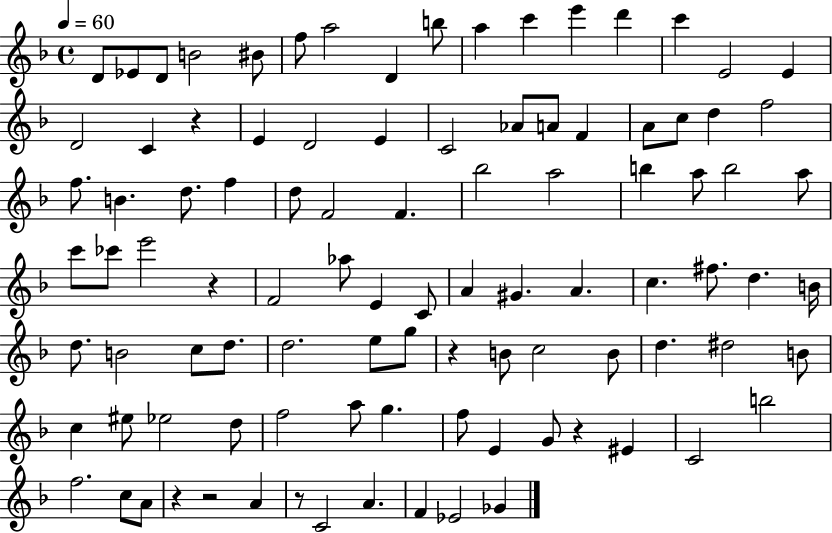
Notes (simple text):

D4/e Eb4/e D4/e B4/h B#4/e F5/e A5/h D4/q B5/e A5/q C6/q E6/q D6/q C6/q E4/h E4/q D4/h C4/q R/q E4/q D4/h E4/q C4/h Ab4/e A4/e F4/q A4/e C5/e D5/q F5/h F5/e. B4/q. D5/e. F5/q D5/e F4/h F4/q. Bb5/h A5/h B5/q A5/e B5/h A5/e C6/e Cb6/e E6/h R/q F4/h Ab5/e E4/q C4/e A4/q G#4/q. A4/q. C5/q. F#5/e. D5/q. B4/s D5/e. B4/h C5/e D5/e. D5/h. E5/e G5/e R/q B4/e C5/h B4/e D5/q. D#5/h B4/e C5/q E#5/e Eb5/h D5/e F5/h A5/e G5/q. F5/e E4/q G4/e R/q E#4/q C4/h B5/h F5/h. C5/e A4/e R/q R/h A4/q R/e C4/h A4/q. F4/q Eb4/h Gb4/q